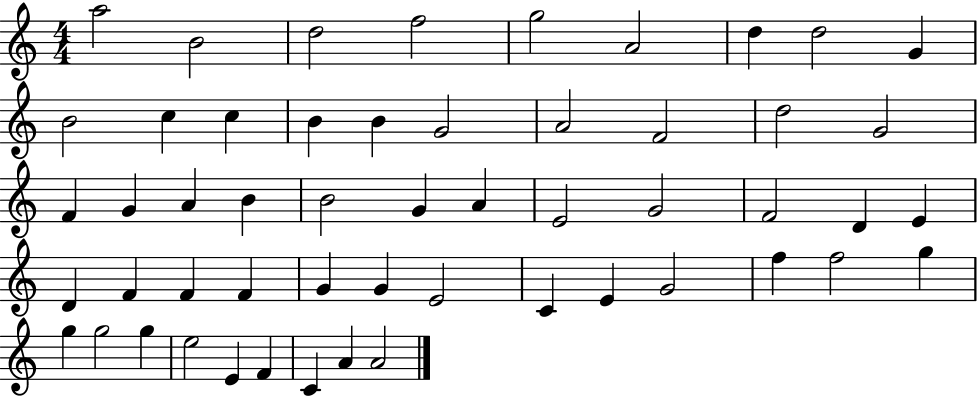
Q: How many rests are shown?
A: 0